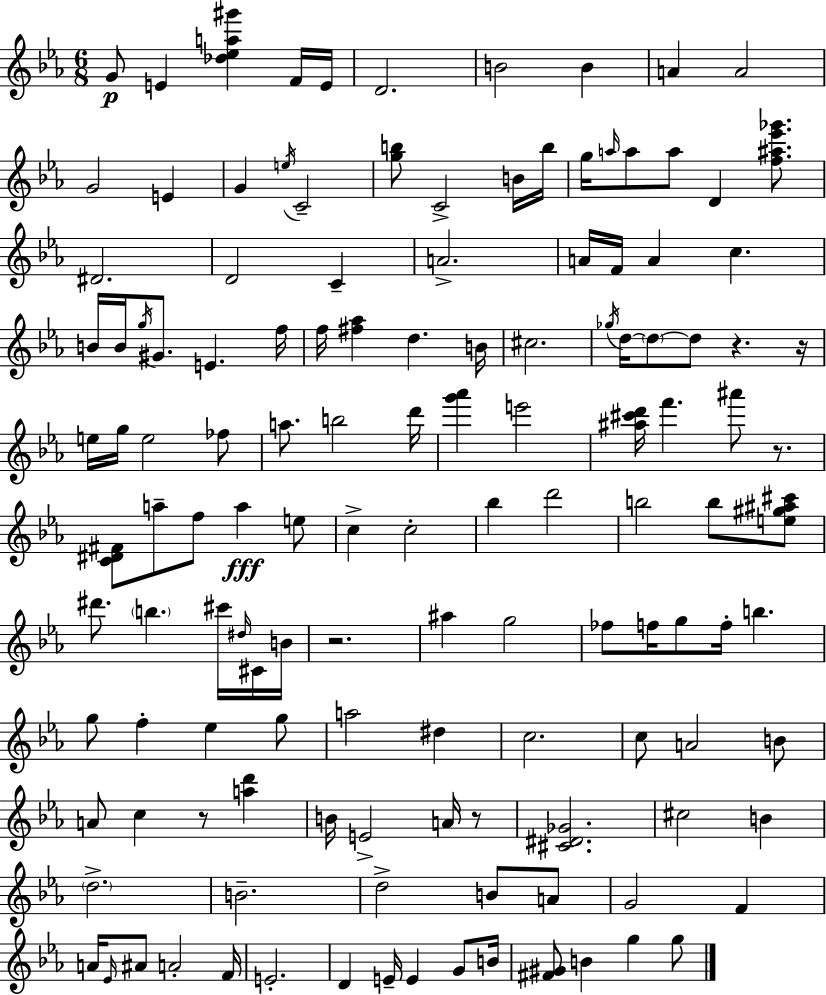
{
  \clef treble
  \numericTimeSignature
  \time 6/8
  \key ees \major
  g'8\p e'4 <des'' ees'' a'' gis'''>4 f'16 e'16 | d'2. | b'2 b'4 | a'4 a'2 | \break g'2 e'4 | g'4 \acciaccatura { e''16 } c'2-- | <g'' b''>8 c'2-> b'16 b''16 | g''16 \grace { a''16 } a''8 a''8 d'4 <f'' ais'' ees''' ges'''>8. | \break dis'2. | d'2 c'4-- | a'2.-> | a'16 f'16 a'4 c''4. | \break b'16 b'16 \acciaccatura { g''16 } gis'8. e'4. f''16 | f''16 <fis'' aes''>4 d''4. b'16 | cis''2. | \acciaccatura { ges''16 } d''16~ \parenthesize d''8~ d''8 r4. r16 | \break e''16 g''16 e''2 fes''8 | a''8. b''2 d'''16 | <g''' aes'''>4 e'''2 | <ais'' cis''' d'''>16 f'''4. ais'''8 r8. | \break <c' dis' fis'>8 a''8-- f''8 a''4\fff e''8 | c''4-> c''2-. | bes''4 d'''2 | b''2 b''8 <e'' gis'' ais'' cis'''>8 | \break dis'''8. \parenthesize b''4. cis'''16 \grace { dis''16 } cis'16 b'16 | r2. | ais''4 g''2 | fes''8 f''16 g''8 f''16-. b''4. | \break g''8 f''4-. ees''4 g''8 | a''2 dis''4 | c''2. | c''8 a'2 b'8 | \break a'8 c''4 r8 <a'' d'''>4 | b'16 e'2-> a'16 r8 | <cis' dis' ges'>2. | cis''2 b'4 | \break \parenthesize d''2.-> | b'2.-- | d''2-> b'8 a'8 | g'2 f'4 | \break a'16 \grace { ees'16 } ais'8 a'2-. f'16 | e'2.-. | d'4 e'16-- e'4 g'8 b'16 | <fis' gis'>8 b'4 g''4 g''8 | \break \bar "|."
}